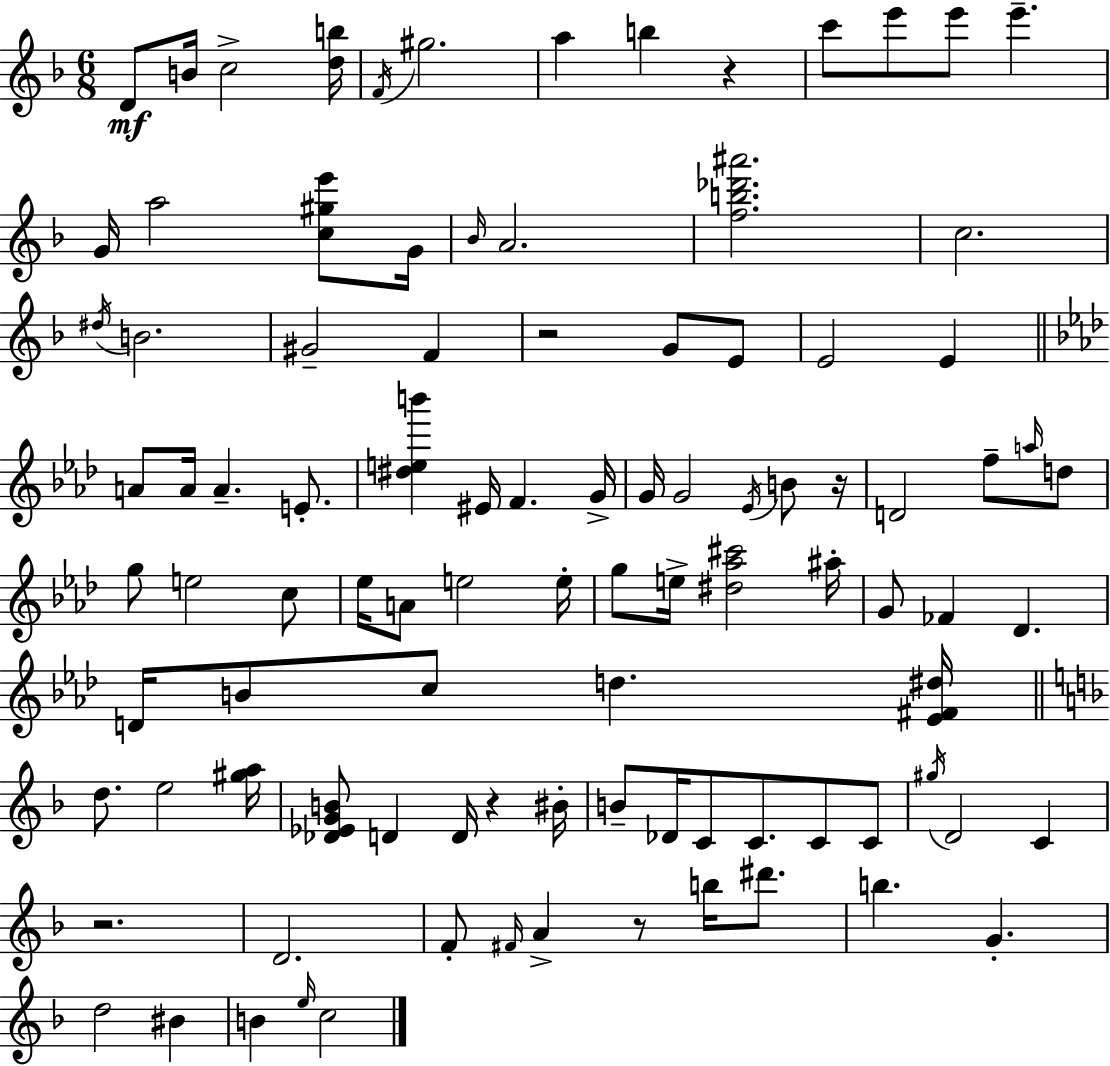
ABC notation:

X:1
T:
M:6/8
L:1/8
K:F
!mf!D =B/2 !accent!c4 [d=b]/2 | {/F/2} ^g6 | a2 =b2 z2 | c' e' e' !tenuto!e'3 |
G/2 a4 [c^ge'] =G/2 | {B/2} A6 | [f=b_d'^a']6 | c6 |
{/^d/2} =B6 | !tenuto!^G4 F2 | z4 G E | E4 E2 ||
K:Ab
=A =A/2 !tenuto!=A3 .=E3/2 | [^d=e=b']2 ^E/2 F3 !accent!G/2 | G/2 G4 {/E/2} =B z/2 | =D4 !tenuto!f {=a/2} =d |
g =e4 c | e/2 =A =e4 .=e/2 | g !accent!=e/2 [^da^c']4 .^a/2 | G _F2 D3 |
=D/2 =B c =d3 [E^F^d]/2 ||
K:F
d3/2 e4 [^ga]/2 | [_D_EG=B] =D2 =D/2 z2 .^B/2 | !tenuto!=B _D/2 C C3/2 C C | {/^g/2} D4 C2 |
z6 | D6 | .F {^F/2} !accent!A2 z =b/2 ^d'3/2 | =b3 .G3 |
d4 ^B2 | =B2 {e/2} c4 |]